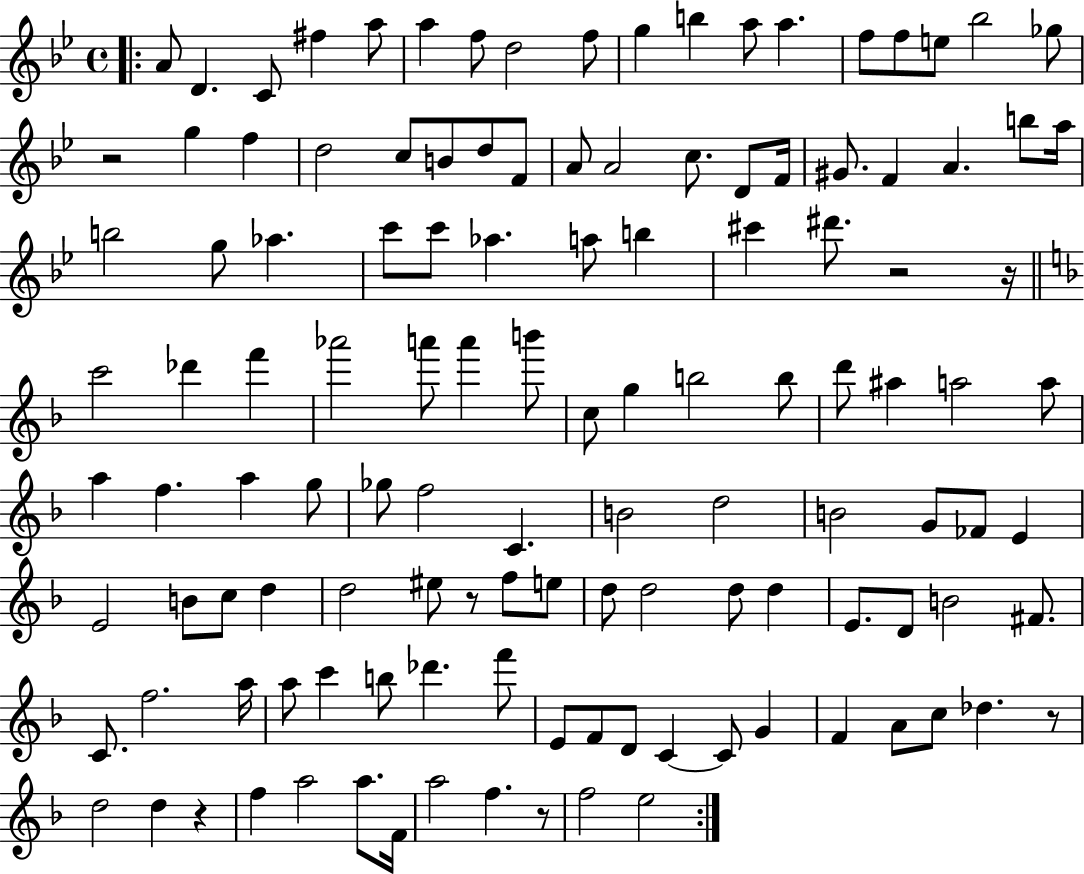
A4/e D4/q. C4/e F#5/q A5/e A5/q F5/e D5/h F5/e G5/q B5/q A5/e A5/q. F5/e F5/e E5/e Bb5/h Gb5/e R/h G5/q F5/q D5/h C5/e B4/e D5/e F4/e A4/e A4/h C5/e. D4/e F4/s G#4/e. F4/q A4/q. B5/e A5/s B5/h G5/e Ab5/q. C6/e C6/e Ab5/q. A5/e B5/q C#6/q D#6/e. R/h R/s C6/h Db6/q F6/q Ab6/h A6/e A6/q B6/e C5/e G5/q B5/h B5/e D6/e A#5/q A5/h A5/e A5/q F5/q. A5/q G5/e Gb5/e F5/h C4/q. B4/h D5/h B4/h G4/e Fb4/e E4/q E4/h B4/e C5/e D5/q D5/h E#5/e R/e F5/e E5/e D5/e D5/h D5/e D5/q E4/e. D4/e B4/h F#4/e. C4/e. F5/h. A5/s A5/e C6/q B5/e Db6/q. F6/e E4/e F4/e D4/e C4/q C4/e G4/q F4/q A4/e C5/e Db5/q. R/e D5/h D5/q R/q F5/q A5/h A5/e. F4/s A5/h F5/q. R/e F5/h E5/h